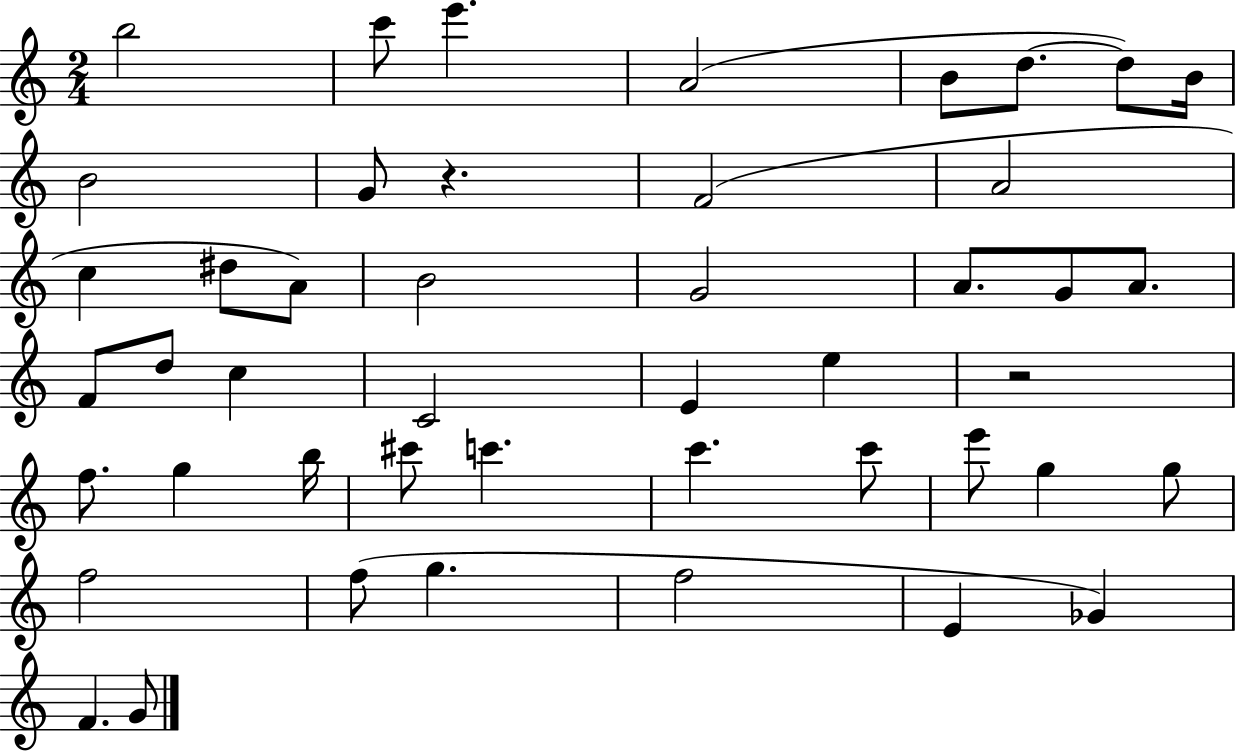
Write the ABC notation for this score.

X:1
T:
M:2/4
L:1/8
K:C
b4 | c' e'3 | (A4 | B d3/2- d) B/2 |
B4 | G z3 | (F4 | A4 |
c2 ^d A) | B4 | G4 | A3/2 G A3/2 |
F d c2 | C4 | E2 e2 | z4 |
f3/2 g2 b/2 | ^c' =c'3 | c'3 c' | e' g2 g |
f4 | (f g3 | f4 | E2 _G2) |
F3 G |]